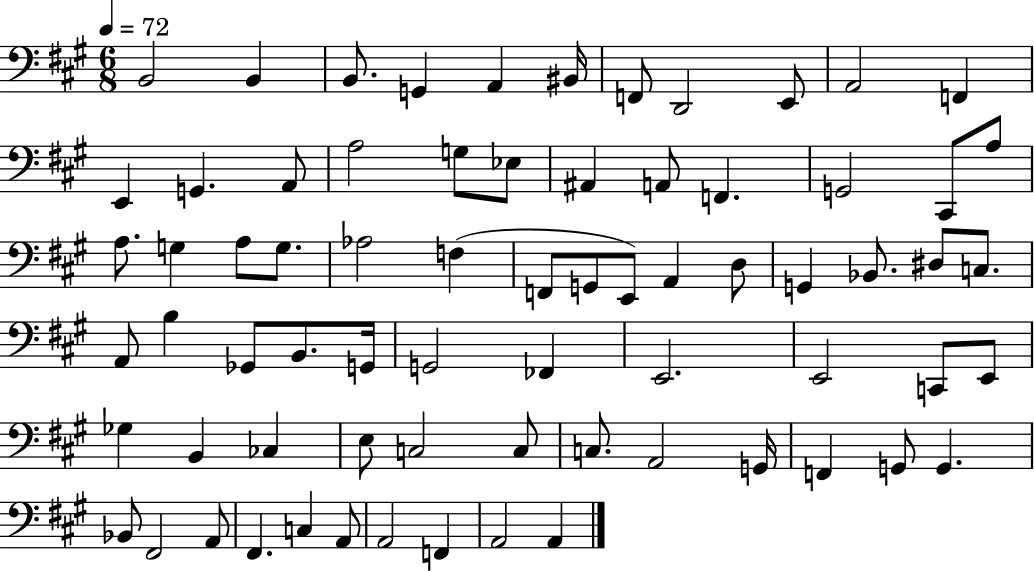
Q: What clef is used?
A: bass